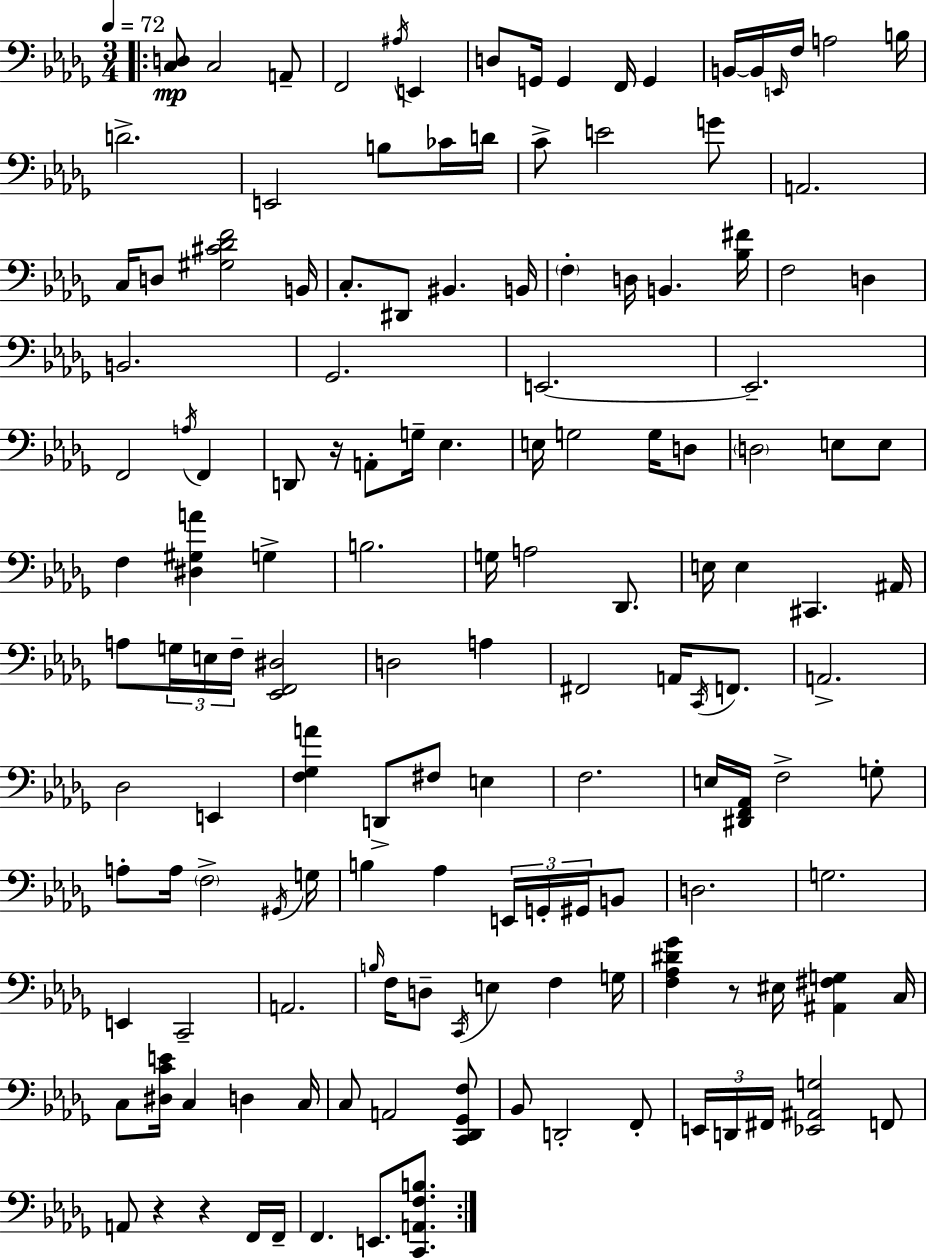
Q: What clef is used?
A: bass